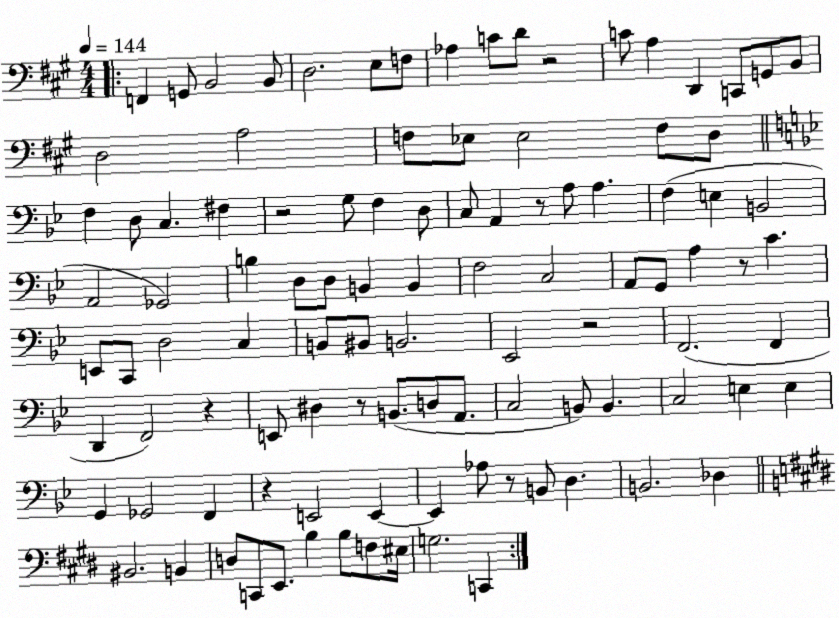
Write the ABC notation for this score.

X:1
T:
M:4/4
L:1/8
Q:1/4=144
K:A clef=bass
|: =F,,2 =G,, B,,4 B,, | D,6 E, =F, | _A,2 =C D z4 | =C A,2 D,,2 =C,, =G,, B,, |
D,4 A,4 | =F, _E, _E,4 =F, D, ||
K:Gm clef=bass
F,2 D, C,3 ^F,2 | z4 G, F,2 D, | C, A,,2 z A, A,3 | (F,2 =E,2 =B,,4 |
A,,4 _G,,4) | =B,2 D, D, =B,,2 =B,,2 | F,4 C,4 | A,, G,, A,2 z C3 |
=E,, C,, D,4 C,2 | =B,, ^B,, =B,,6 | E,,4 z4 | (F,,6 F,,2 |
D,,2 F,,4) z2 | =E,, ^D,2 z (=B,,3/2 =D, A,,3/2 | C,4 =B,,) =B,,3 | C,4 =E,2 =E,2 |
G,,2 _G,,4 F,,2 | z2 =E,,4 =E,,2- | =E,,2 _A, z =B,, D,3 | =B,,6 _D,2 ||
K:E clef=bass
^B,,6 =B,,2 | =D, =C,, E,,3/2 B,2 B, =F, ^E,/2 | =G,6 =C,,2 :|